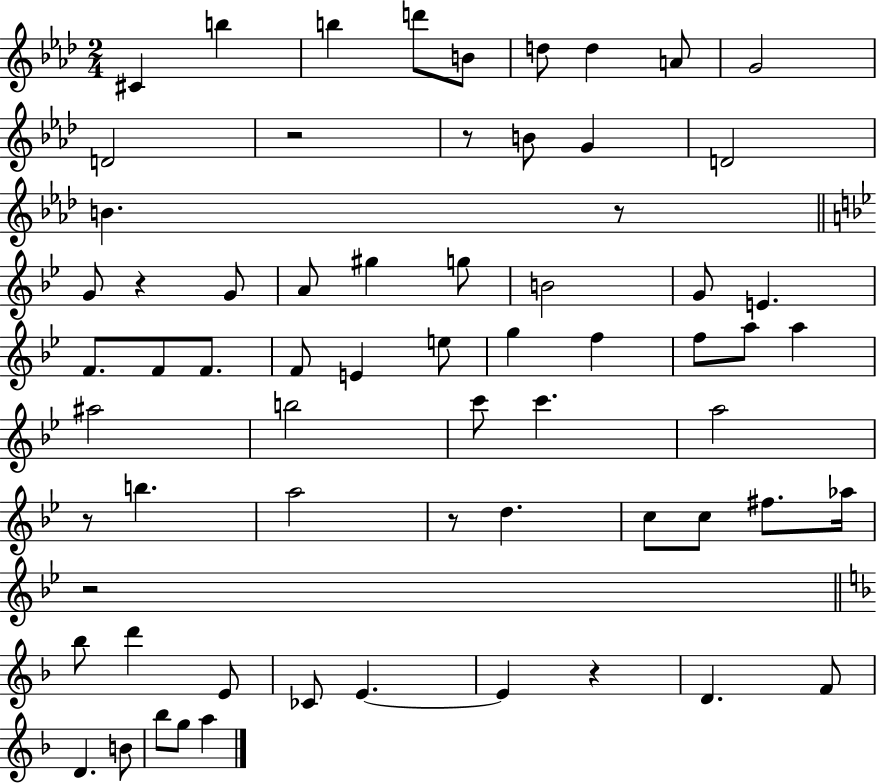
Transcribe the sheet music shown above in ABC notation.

X:1
T:
M:2/4
L:1/8
K:Ab
^C2 =b2 | =b2 =d' =B | =d =d2 =A | G4 |
=D4 | z4 | z =B G2 | =D4 |
=B3 z ||
K:Gm
G z2 G | A ^g2 =g | =B4 | G =E3 |
F3/2 F F3/2 | F =E2 =e | g2 f2 | f a a2 |
^a4 | =b4 | c' c'3 | a4 |
z =b3 | a4 | z d3 | c c ^f3/2 _a/2 |
z4 ||
K:F
b d'2 E | _C E3- | E2 z2 | D3 F |
D3 =B | b g a2 |]